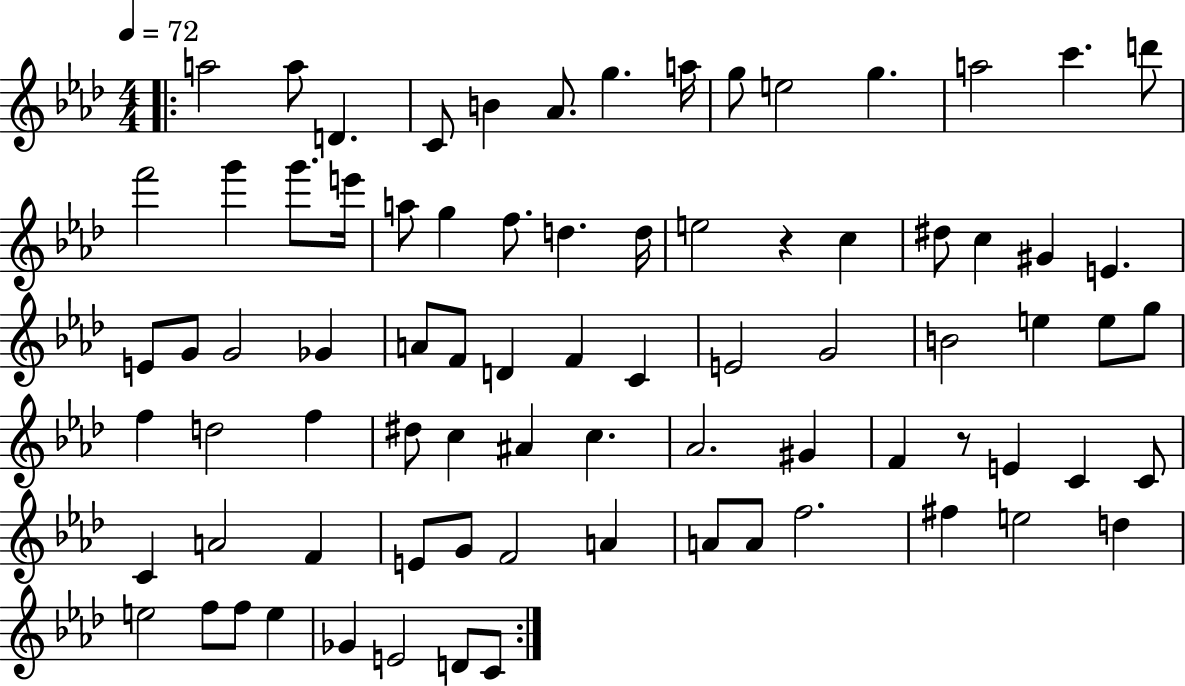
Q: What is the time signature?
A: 4/4